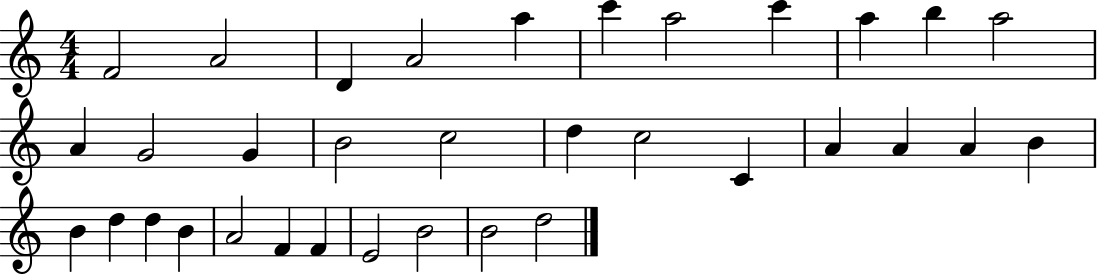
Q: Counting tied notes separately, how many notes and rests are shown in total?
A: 34